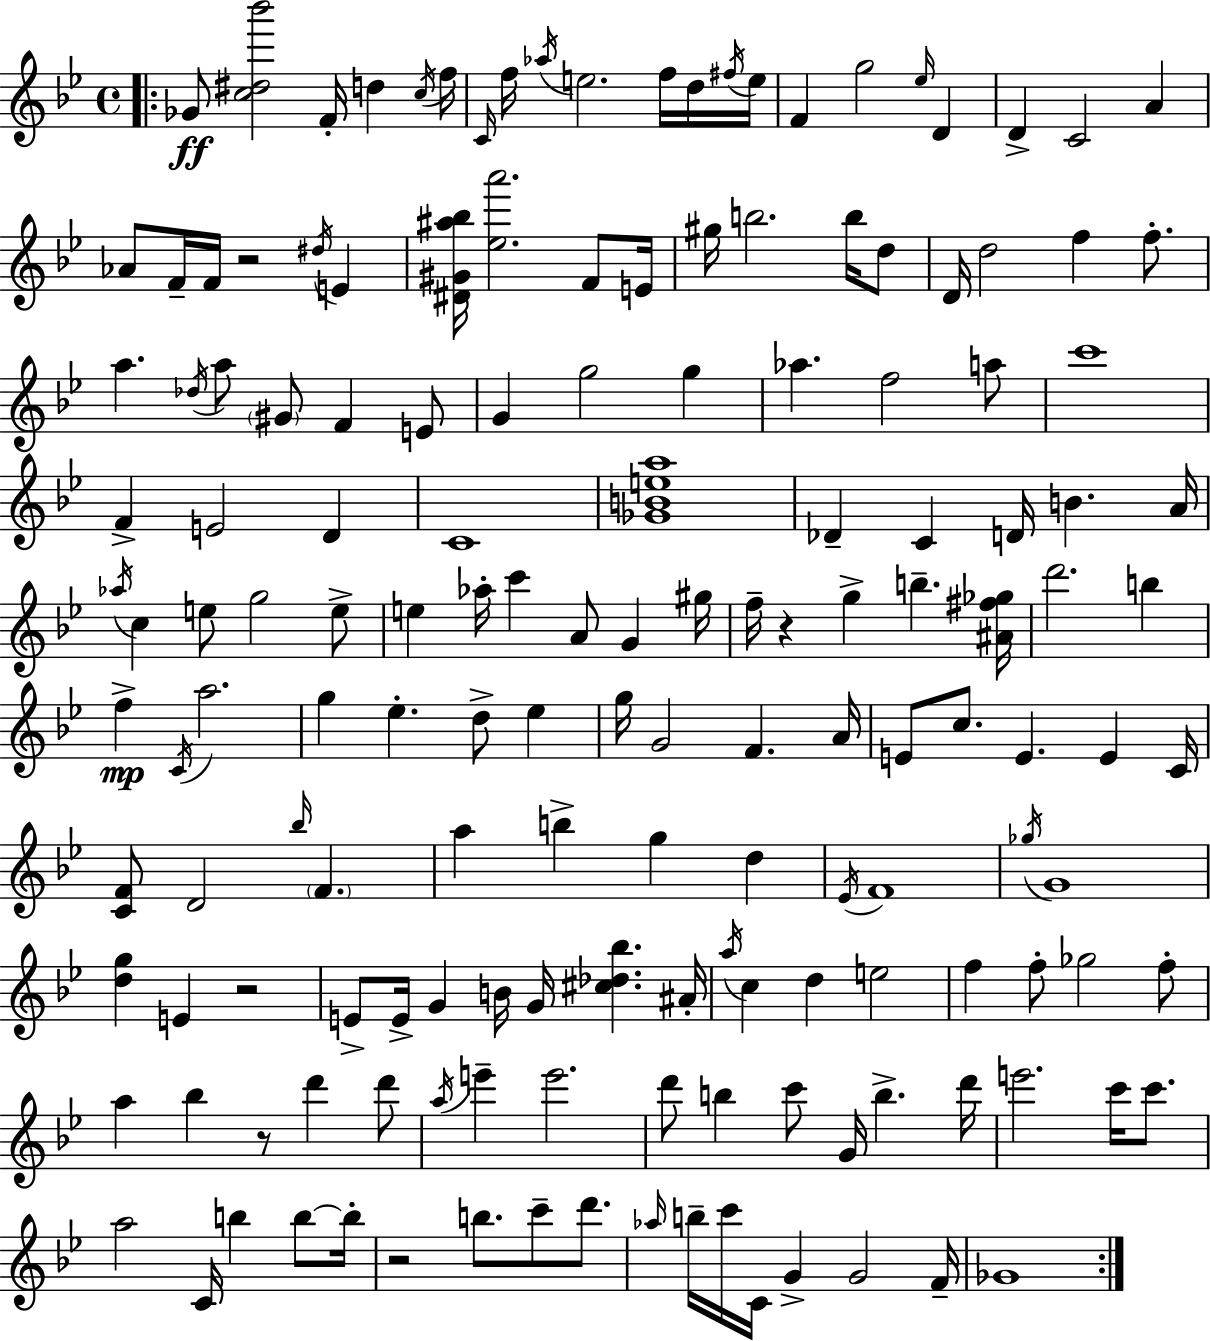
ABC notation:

X:1
T:
M:C
L:1/8
K:Gm
|: !ff!_G [c^db']4 .F/2 =d2 {/c/2} f/2 | {C/2} f/2 {/_a/2} =e6 f/2 d/2 {/^f/2} =e/2 | F2 g4 {e/2} D2 | !accent!D2 C4 A2 |
_A !tenuto!F/2 F/2 z4 {/^d/2} =E2 | [^D^G^ab]/2 [e=a']6 F =E/2 | ^g/2 =b6 =b/2 d | D/2 d4 f2 .f3/2 |
a3 {/_d/2} a ^G F2 =E | G2 g4 g2 | _a3 f4 =a | c'8 |
!accent!F2 =E4 D2 | C8 | [_G=B=ea]8 | !tenuto!_D2 C2 =D/2 =B3 A/2 |
{/_a/2} c2 =e g4 !accent!=e | =e2 ._a/2 c'2 =A G2 ^g/2 | !tenuto!f/2 z2 !accent!g2 !tenuto!=b3 [^A^f_g]/2 | d'6 =b2 |
!mp!!accent!f2 {/C/2} a6 | g2 .e3 !accent!d e2 | g/2 G4 F3 A/2 | =E c3/2 =E3 =E2 C/2 |
[CF] D4 {b/2} F3 | a2 !accent!=b2 g2 d2 | {/E/2} F8 | {/_g/2} =G8 |
[dg]2 =E2 z4 | !accent!=E !accent!=E/2 G2 =B/2 G/2 [^c_d_b]3 .^A/2 | {/a/2} c2 d2 =e4 | f2 .f _g4 .f |
a2 b2 z d'2 d' | {/a/2} !tenuto!=e'2 =e'6 | d' =b2 c' G/2 !accent!=b3 d'/2 | =e'6 c'/2 c'3/2 |
a4 C/2 =b2 =b- .=b/2 | z4 =b3/2 !tenuto!c' d'3/2 | {_a/2} !tenuto!=b/2 c'/2 C/2 !accent!G2 G4 !tenuto!F/2 | _G8 :|